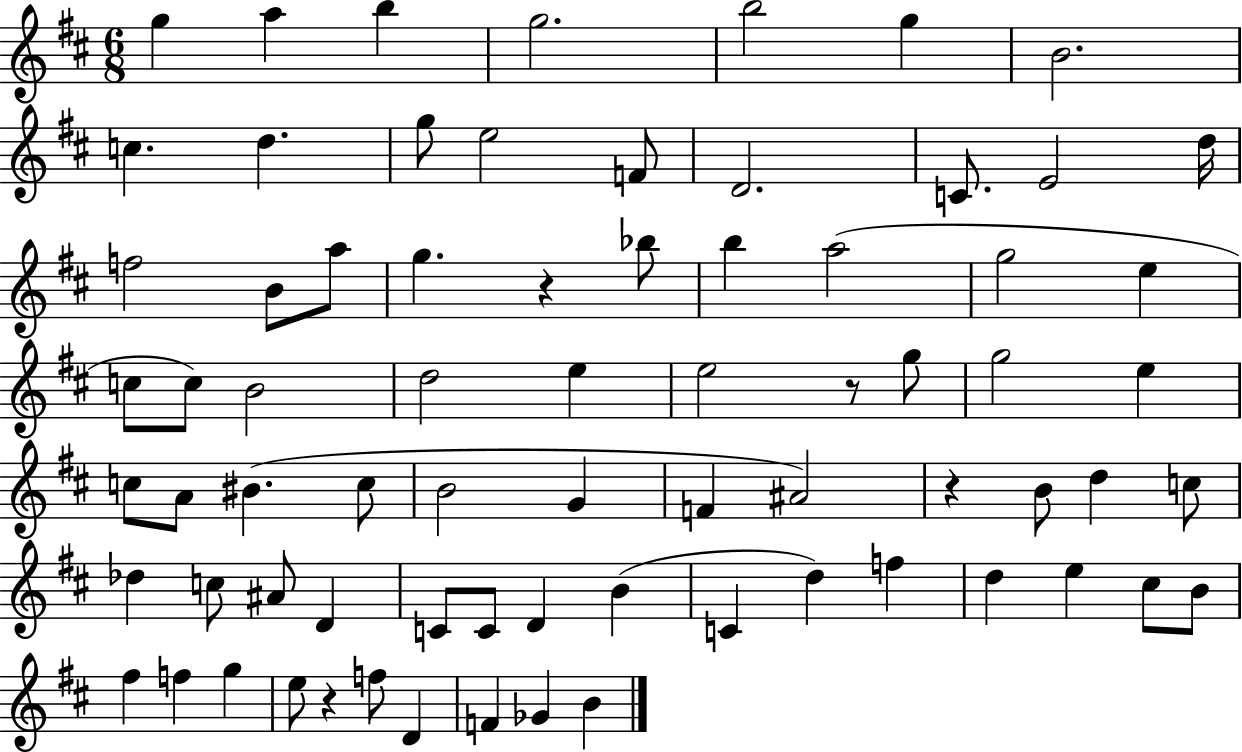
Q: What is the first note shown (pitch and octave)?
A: G5